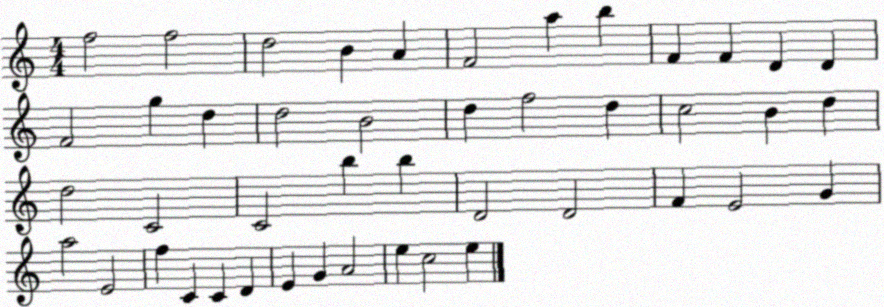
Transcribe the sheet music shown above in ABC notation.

X:1
T:
M:4/4
L:1/8
K:C
f4 f4 | d4 B2 A2 | F4 a2 b2 | F2 F2 D2 D2 |
F4 g2 d2 | d4 B4 | d2 f4 d2 | c4 B2 d2 |
d4 C4 | C4 b2 b2 | D4 D4 | F2 E4 G2 |
a4 E4 | f2 C2 C2 D2 | E2 G2 A4 | e2 c4 e2 |]